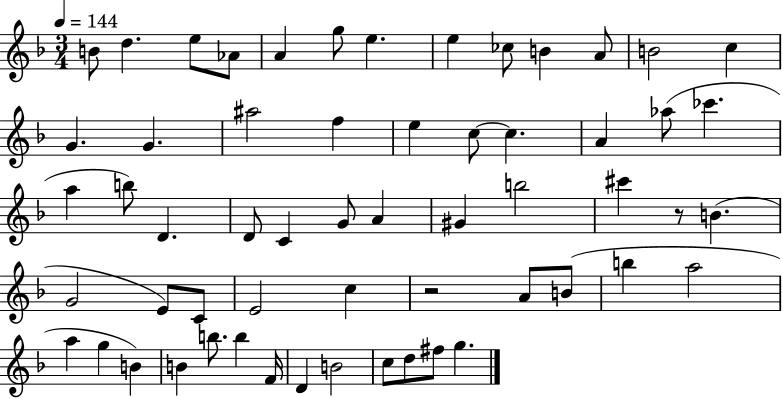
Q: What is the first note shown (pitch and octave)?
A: B4